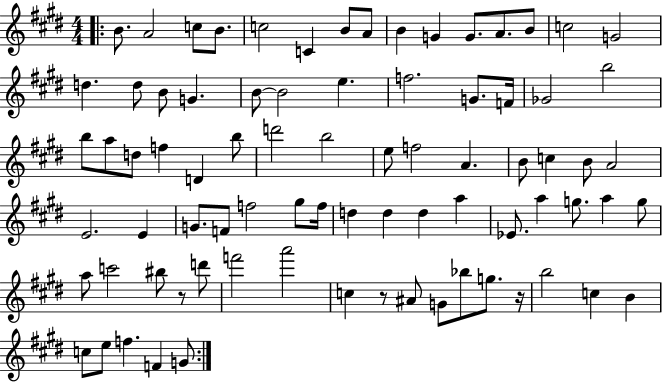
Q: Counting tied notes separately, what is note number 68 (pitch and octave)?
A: Bb5